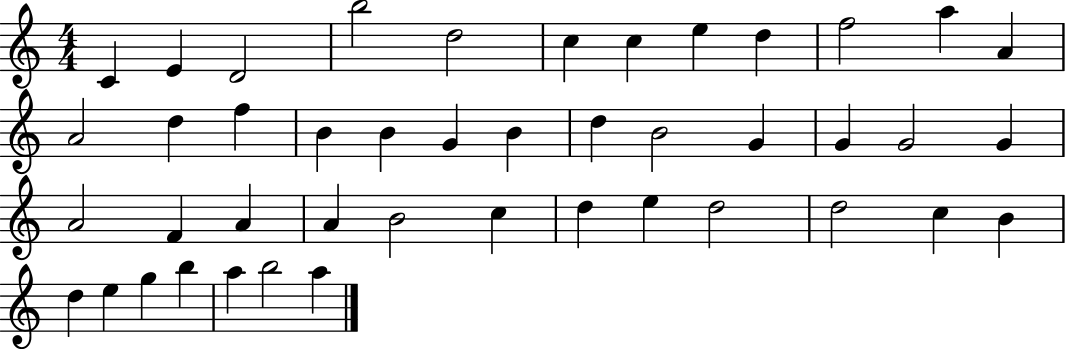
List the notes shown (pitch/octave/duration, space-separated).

C4/q E4/q D4/h B5/h D5/h C5/q C5/q E5/q D5/q F5/h A5/q A4/q A4/h D5/q F5/q B4/q B4/q G4/q B4/q D5/q B4/h G4/q G4/q G4/h G4/q A4/h F4/q A4/q A4/q B4/h C5/q D5/q E5/q D5/h D5/h C5/q B4/q D5/q E5/q G5/q B5/q A5/q B5/h A5/q